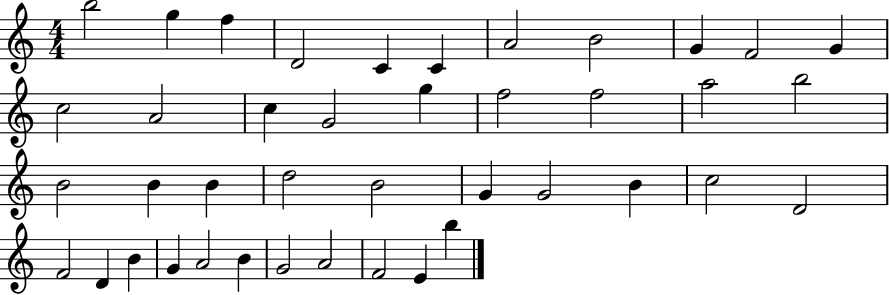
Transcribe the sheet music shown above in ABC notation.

X:1
T:
M:4/4
L:1/8
K:C
b4 g2 f2 | D4 C2 C2 | A4 B4 | G2 F4 G2 |
c4 A4 | c2 G4 g2 | f4 f4 | a4 b4 |
B4 B2 B2 | d4 B4 | G2 G4 B2 | c4 D4 |
F4 D2 B2 | G2 A4 B2 | G4 A4 | F4 E2 b2 |]